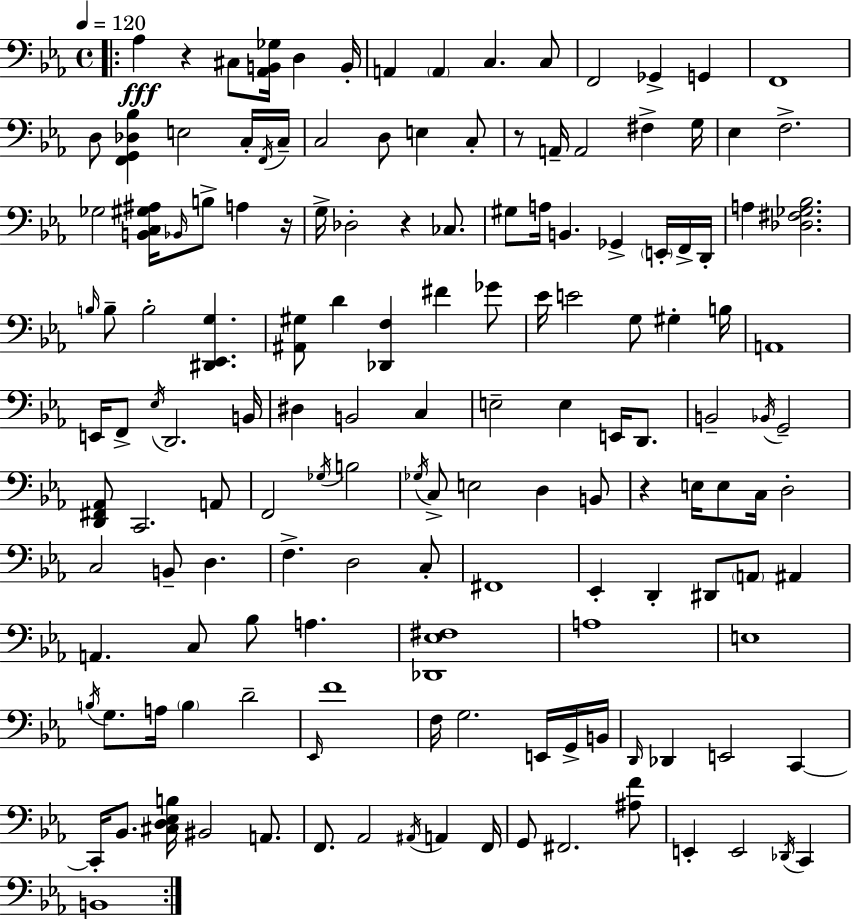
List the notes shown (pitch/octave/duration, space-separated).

Ab3/q R/q C#3/e [Ab2,B2,Gb3]/s D3/q B2/s A2/q A2/q C3/q. C3/e F2/h Gb2/q G2/q F2/w D3/e [F2,G2,Db3,Bb3]/q E3/h C3/s {F2/s} C3/s C3/h D3/e E3/q C3/e R/e A2/s A2/h F#3/q G3/s Eb3/q F3/h. Gb3/h [B2,C3,G#3,A#3]/s {Bb2/s} B3/e A3/q R/s G3/s Db3/h R/q Cb3/e. G#3/e A3/s B2/q. Gb2/q E2/s F2/s D2/s A3/q [Db3,F#3,Gb3,Bb3]/h. {B3/s} B3/e B3/h [D#2,Eb2,G3]/q. [A#2,G#3]/e D4/q [Db2,F3]/q F#4/q Gb4/e Eb4/s E4/h G3/e G#3/q B3/s A2/w E2/s F2/e {Eb3/s} D2/h. B2/s D#3/q B2/h C3/q E3/h E3/q E2/s D2/e. B2/h {Bb2/s} G2/h [D2,F#2,Ab2]/e C2/h. A2/e F2/h {Gb3/s} B3/h {Gb3/s} C3/e E3/h D3/q B2/e R/q E3/s E3/e C3/s D3/h C3/h B2/e D3/q. F3/q. D3/h C3/e F#2/w Eb2/q D2/q D#2/e A2/e A#2/q A2/q. C3/e Bb3/e A3/q. [Db2,Eb3,F#3]/w A3/w E3/w {B3/s} G3/e. A3/s B3/q D4/h {Eb2/s} F4/w F3/s G3/h. E2/s G2/s B2/s {D2/s} Db2/q E2/h C2/q C2/s Bb2/e. [C#3,D3,Eb3,B3]/s B#2/h A2/e. F2/e. Ab2/h {A#2/s} A2/q F2/s G2/e F#2/h. [A#3,F4]/e E2/q E2/h {Db2/s} C2/q B2/w